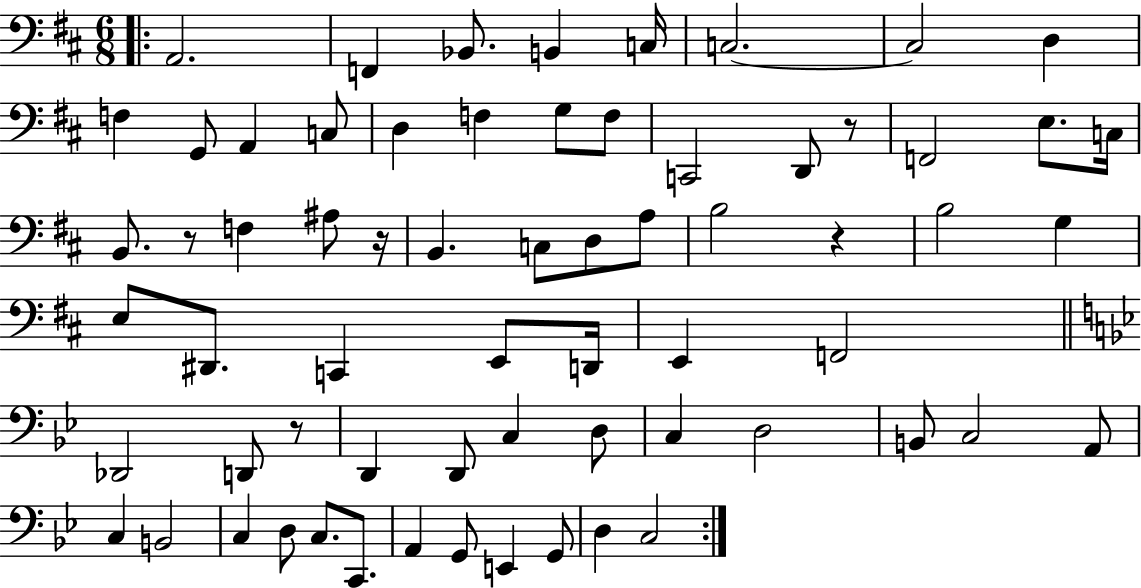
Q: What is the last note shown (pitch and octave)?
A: C3